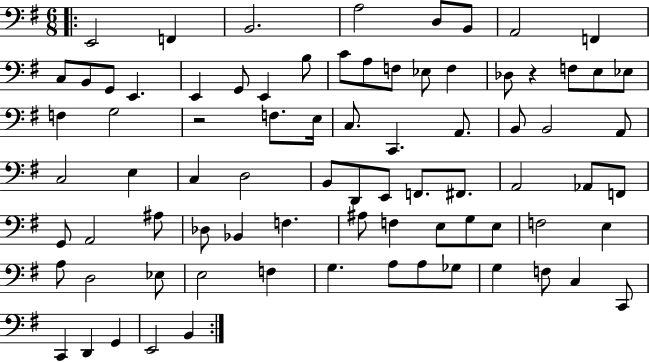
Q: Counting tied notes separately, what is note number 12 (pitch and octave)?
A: E2